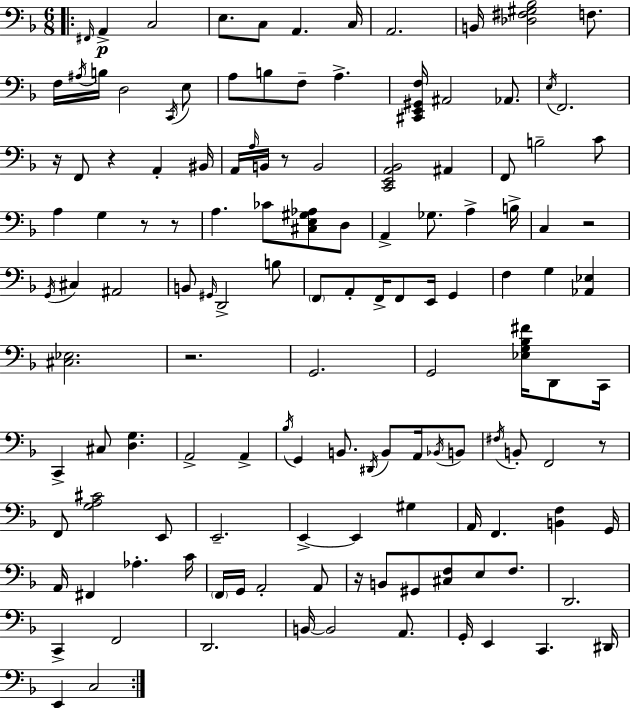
X:1
T:
M:6/8
L:1/8
K:Dm clef=bass
|: {^F,,/2} !p!!accent!A,,2 C,4 | E,3/2 C, A,,3 C,/2 | A,,6 | =B,,/2 [_D,^F,^G,_B,]4 =F,3/2 |
F,/2 {/^A,/2} =B,/2 D,4 {/C,,/2} E, | A, =B, !tenuto!F, !accent!A,3 | [^C,,E,,^G,,F,]/2 ^A,,4 _A,,3/2 | {/E,/2} F,,6 |
z/2 F,, z2 .A,,2 ^B,,/2 | A,,/2 {A,/2} =B,,/2 z =B,,4 | [C,,E,,A,,B,,]4 ^A,,2 | F,, !tenuto!=B,4 C |
A,2 G,2 z z | A,3 _C [^C,E,^G,_A,] D, | !accent!A,,2 _G,3/2 !accent!A,2 !accent!=B,/2 | C,2 z4 |
{/G,,/2} ^C,2 ^A,,4 | =B,, {^G,,/2} !accent!D,,4 =B, | F,, .A,, !accent!F,,/2 F,, E,,/2 G,,2 | F,2 G,2 [_A,,_E,]2 |
[^C,_E,]6 | z6 | G,,6 | G,,4 [_E,G,B,^F]/2 D,, C,,/2 |
!accent!C,,2 ^C, [D,G,]3 | !accent!A,,4 !accent!A,,2 | {/B,/2} G,,2 =B,,3/2 {/^D,,/2} =B,, A,,/2 {/_B,,/2} =B,, | {/^F,/2} .=B,, =F,,4 z |
F,, [G,A,^C]4 E,, | !tenuto!E,,6 | !accent!E,,2- E,,2 ^G,2 | A,,/2 F,,3 [=B,,F,]2 G,,/2 |
A,,/2 ^F,,2 ._A,3 C/2 | F,,/2 G,,/2 .A,,4 A,, | z/2 =B,, ^G,, [^C,F,] E, F,3/2 | D,,6 |
!accent!C,,2 F,,4 | D,,6 | =B,,/2- =B,,4 A,,3/2 | .G,,/2 E,,2 C,,3 ^D,,/2 |
E,,2 C,4 :|